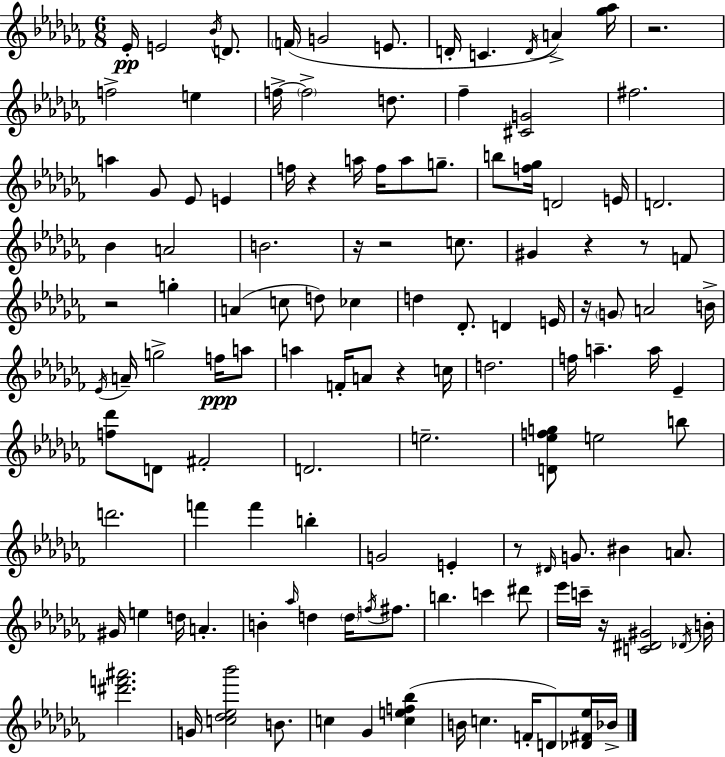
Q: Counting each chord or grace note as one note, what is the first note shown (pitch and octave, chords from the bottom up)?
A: Eb4